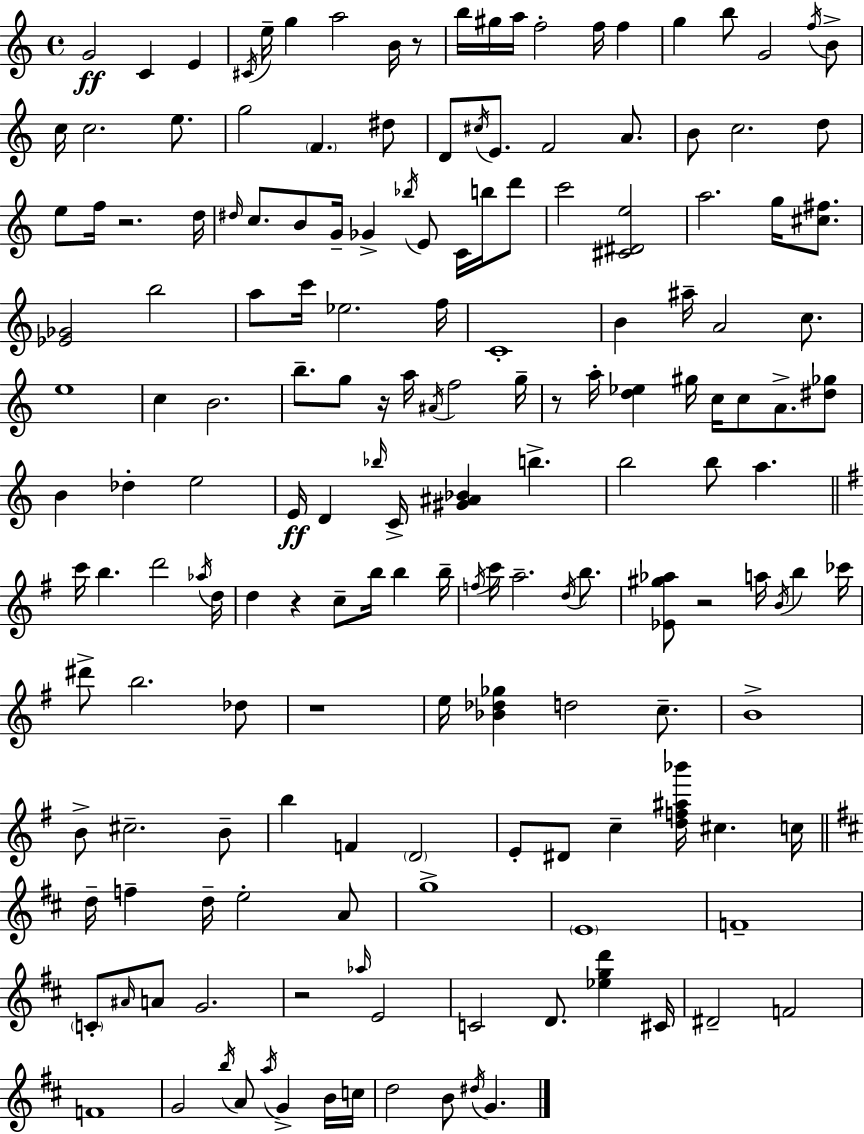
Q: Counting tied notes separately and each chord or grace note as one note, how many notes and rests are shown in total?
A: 170